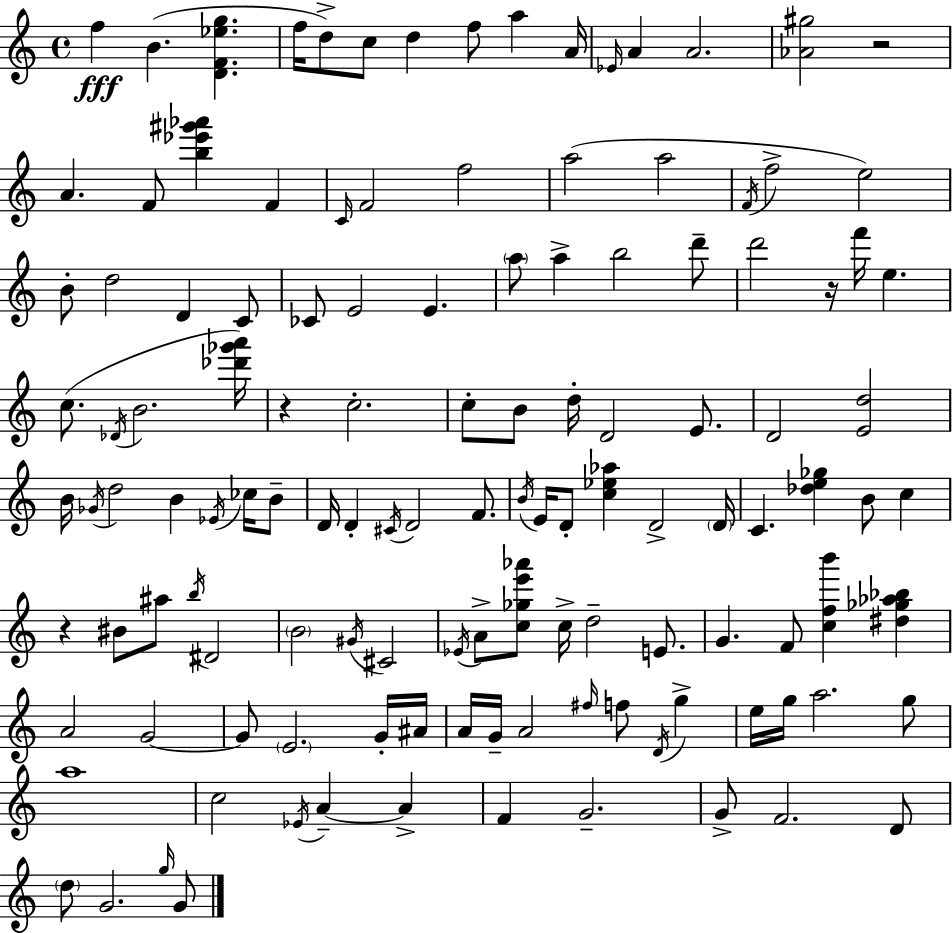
F5/q B4/q. [D4,F4,Eb5,G5]/q. F5/s D5/e C5/e D5/q F5/e A5/q A4/s {Eb4/s} A4/q A4/h. [Ab4,G#5]/h R/h A4/q. F4/e [B5,Eb6,G#6,Ab6]/q F4/q {C4/s} F4/h F5/h A5/h A5/h {F4/s} F5/h E5/h B4/e D5/h D4/q C4/e Cb4/e E4/h E4/q. A5/e A5/q B5/h D6/e D6/h R/s F6/s E5/q. C5/e. {Db4/s} B4/h. [Db6,Gb6,A6]/s R/q C5/h. C5/e B4/e D5/s D4/h E4/e. D4/h [E4,D5]/h B4/s {Gb4/s} D5/h B4/q {Eb4/s} Cb5/s B4/e D4/s D4/q {C#4/s} D4/h F4/e. {B4/s} E4/s D4/e [C5,Eb5,Ab5]/q D4/h D4/s C4/q. [Db5,E5,Gb5]/q B4/e C5/q R/q B#4/e A#5/e {B5/s} D#4/h B4/h {G#4/s} C#4/h {Eb4/s} A4/e [C5,Gb5,E6,Ab6]/e C5/s D5/h E4/e. G4/q. F4/e [C5,F5,B6]/q [D#5,Gb5,Ab5,Bb5]/q A4/h G4/h G4/e E4/h. G4/s A#4/s A4/s G4/s A4/h {F#5/s} F5/e {D4/s} G5/q E5/s G5/s A5/h. G5/e A5/w C5/h {Eb4/s} A4/q A4/q F4/q G4/h. G4/e F4/h. D4/e D5/e G4/h. {G5/s} G4/e